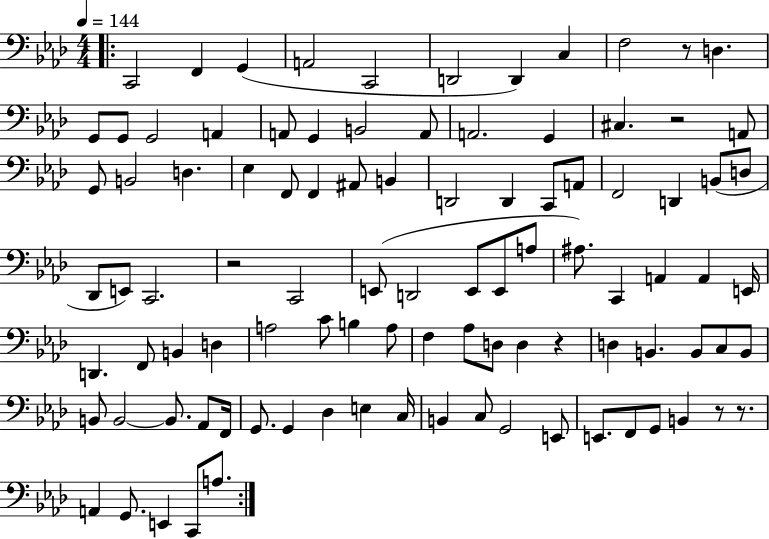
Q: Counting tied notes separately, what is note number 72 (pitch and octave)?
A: B2